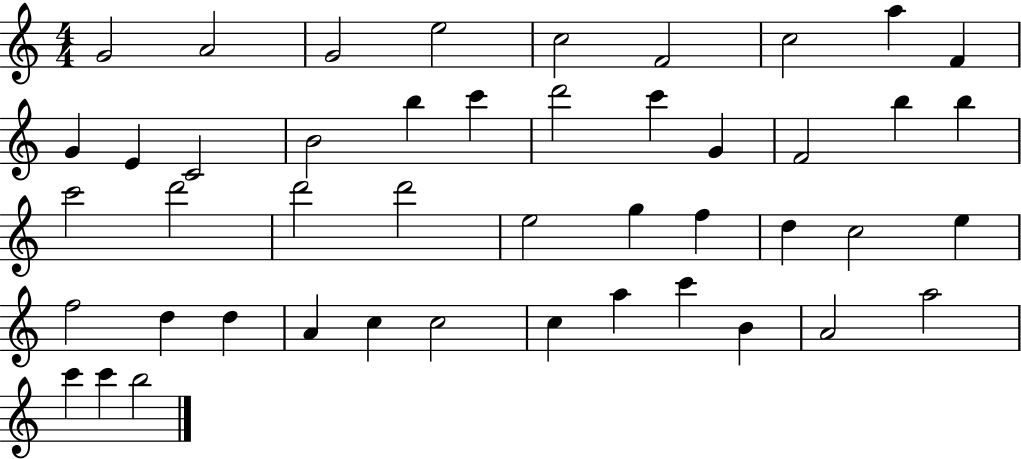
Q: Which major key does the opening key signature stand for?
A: C major